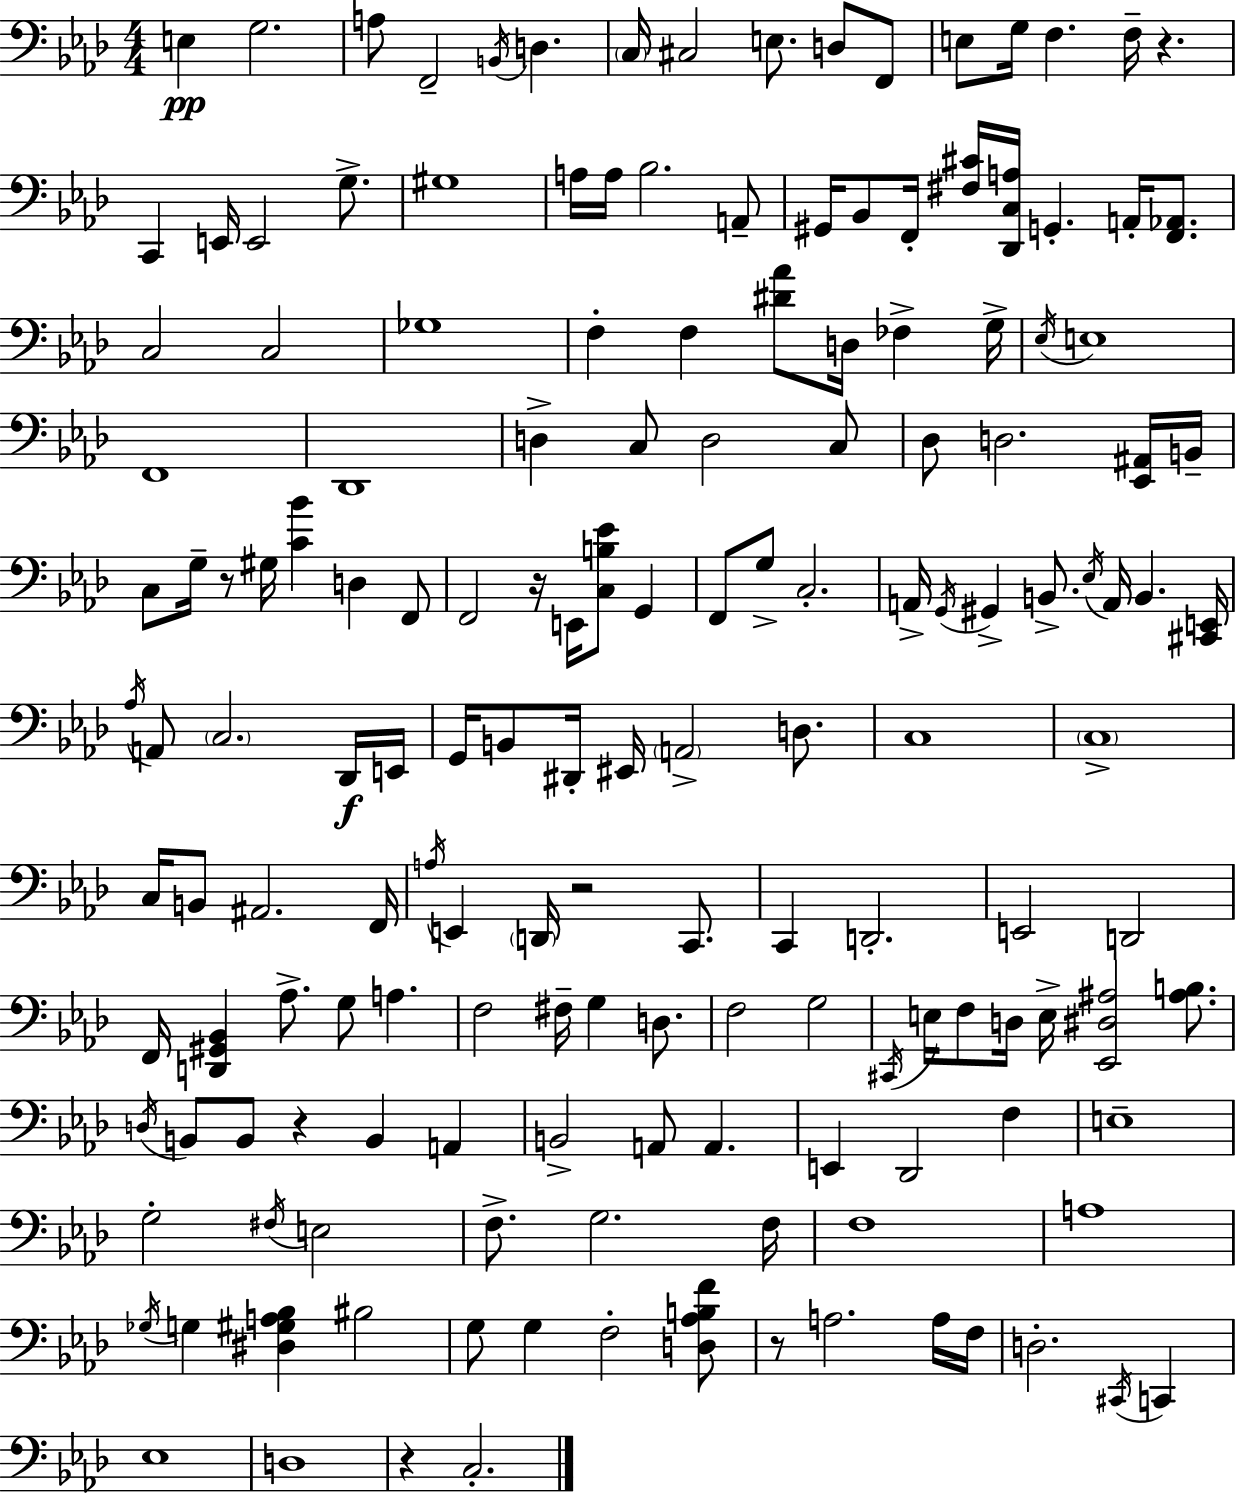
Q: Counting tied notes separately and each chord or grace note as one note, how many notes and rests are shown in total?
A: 161